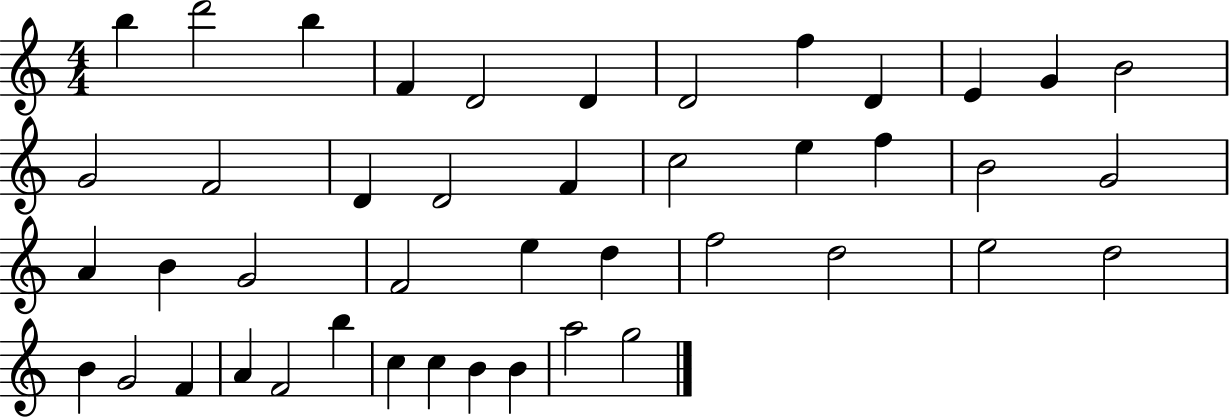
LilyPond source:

{
  \clef treble
  \numericTimeSignature
  \time 4/4
  \key c \major
  b''4 d'''2 b''4 | f'4 d'2 d'4 | d'2 f''4 d'4 | e'4 g'4 b'2 | \break g'2 f'2 | d'4 d'2 f'4 | c''2 e''4 f''4 | b'2 g'2 | \break a'4 b'4 g'2 | f'2 e''4 d''4 | f''2 d''2 | e''2 d''2 | \break b'4 g'2 f'4 | a'4 f'2 b''4 | c''4 c''4 b'4 b'4 | a''2 g''2 | \break \bar "|."
}